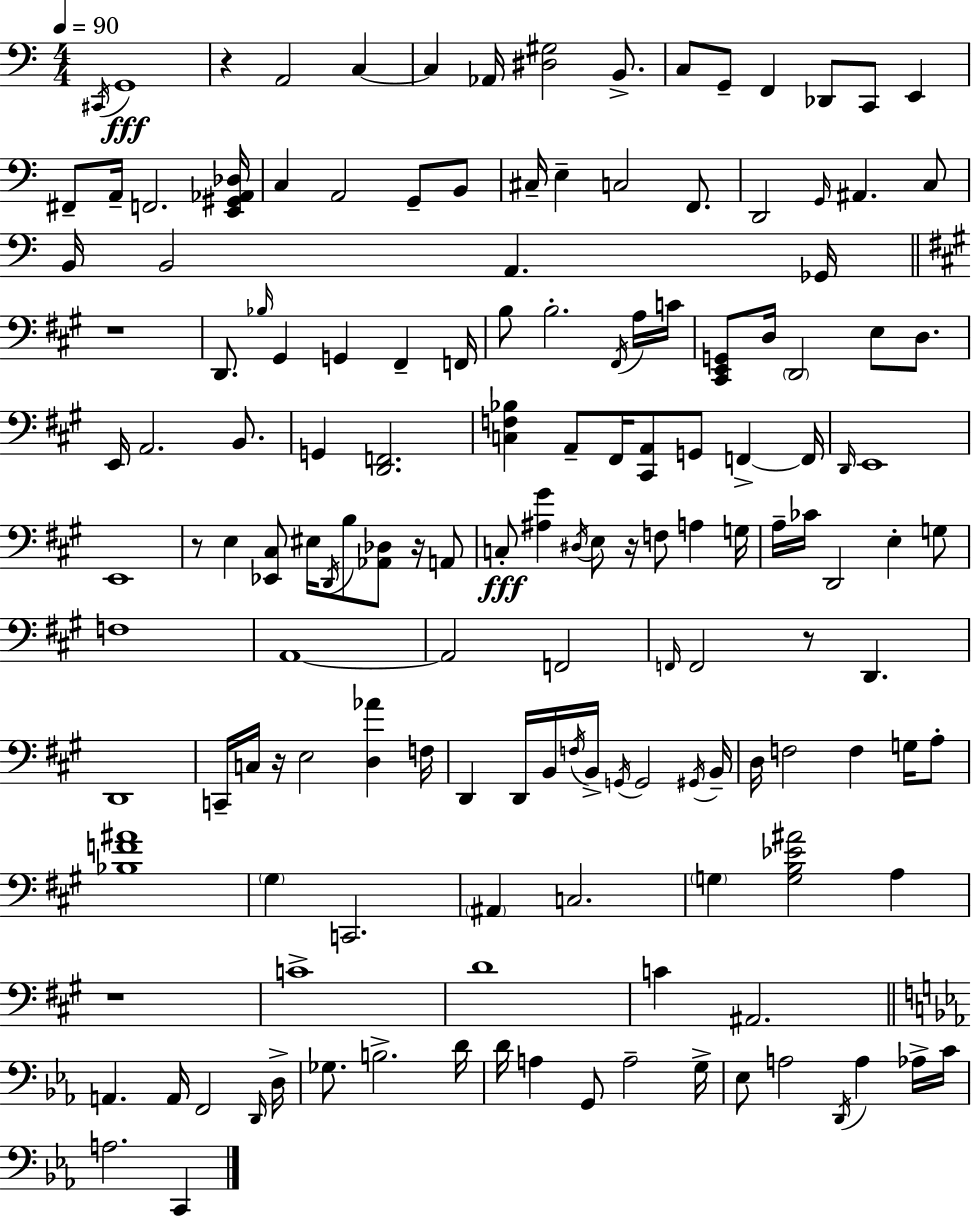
X:1
T:
M:4/4
L:1/8
Q:1/4=90
K:C clef=bass
{/^C,,/2} !fff!G,,8 | z2 A,,4 C,2- | C,2 _A,,/2 [^D,^G,]4 !accent!B,,3/2 | C, !tenuto!G,, F,,2 _D,, C,, E,,2 |
!tenuto!^F,, !tenuto!A,,/2 =F,,6 [E,,^G,,_A,,_D,]/2 | C,2 A,,4 !tenuto!G,, B,, | !tenuto!^C,/2 !tenuto!E,2 =C,4 F,,3/2 | D,,4 {G,,/2} ^A,,3 C, |
B,,/2 B,,4 A,,3 _G,,/2 ||
K:A clef=bass
z8 | D,,3/2 {_B,/2} G,,2 =G,,2 !tenuto!F,,2 =F,,/2 | B, .B,6 {/F,,/2} A,/2 =C/2 | [C,,E,,=G,,] D,/2 D,,4 E, D,3/2 |
E,,/2 A,,6 B,,3/2 | =G,,2 [D,,=F,,]6 | [=C,=F,_B,]2 !tenuto!A,, ^F,,/2 [^C,,A,,] =G,, !accent!=F,,2- =F,,/2 | {D,,/2} E,,8 |
E,,8 | z E,2 [_E,,C,] ^E,/2 {/D,,/2} B, [_A,,_D,] z/2 =A,, | !fff!.=C, [^A,G]2 {/^D,/2} E, z/2 =F, =A,2 =G,/2 | !tenuto!A,/2 _C/2 D,,4 .E,2 =G, |
=F,8 | A,,8- | A,,4 =F,,4 | {=F,,/2} =F,,4 z D,,3 |
D,,8 | !tenuto!=C,,/2 =C,/2 z/2 E,4 [D,_A]2 =F,/2 | D,,2 D,,/2 B,,/2 {/=F,/2} !accent!B,,/2 {/=G,,/2} =G,,4 {/^G,,/2} !tenuto!B,,/2 | D,/2 =F,4 =F,2 =G,/2 .A, |
[_B,=F^A]8 | G,2 =C,,6 | ^A,,2 =C,6 | =G,2 [=G,B,_E^A]4 =A,2 |
z8 | !accent!=C8 | D8 | =C2 ^A,,6 ||
K:Eb clef=bass
=A,,3 =A,,/2 F,,4 {D,,/2} !accent!D,/2 | _G,3/2 !accent!=B,6 D/2 | D/2 =A,2 G,, !tenuto!=A,4 !accent!G,/2 | E, =A,4 {/D,,/2} =A,2 !accent!_A,/2 C/2 |
=A,6 C,,2 |]